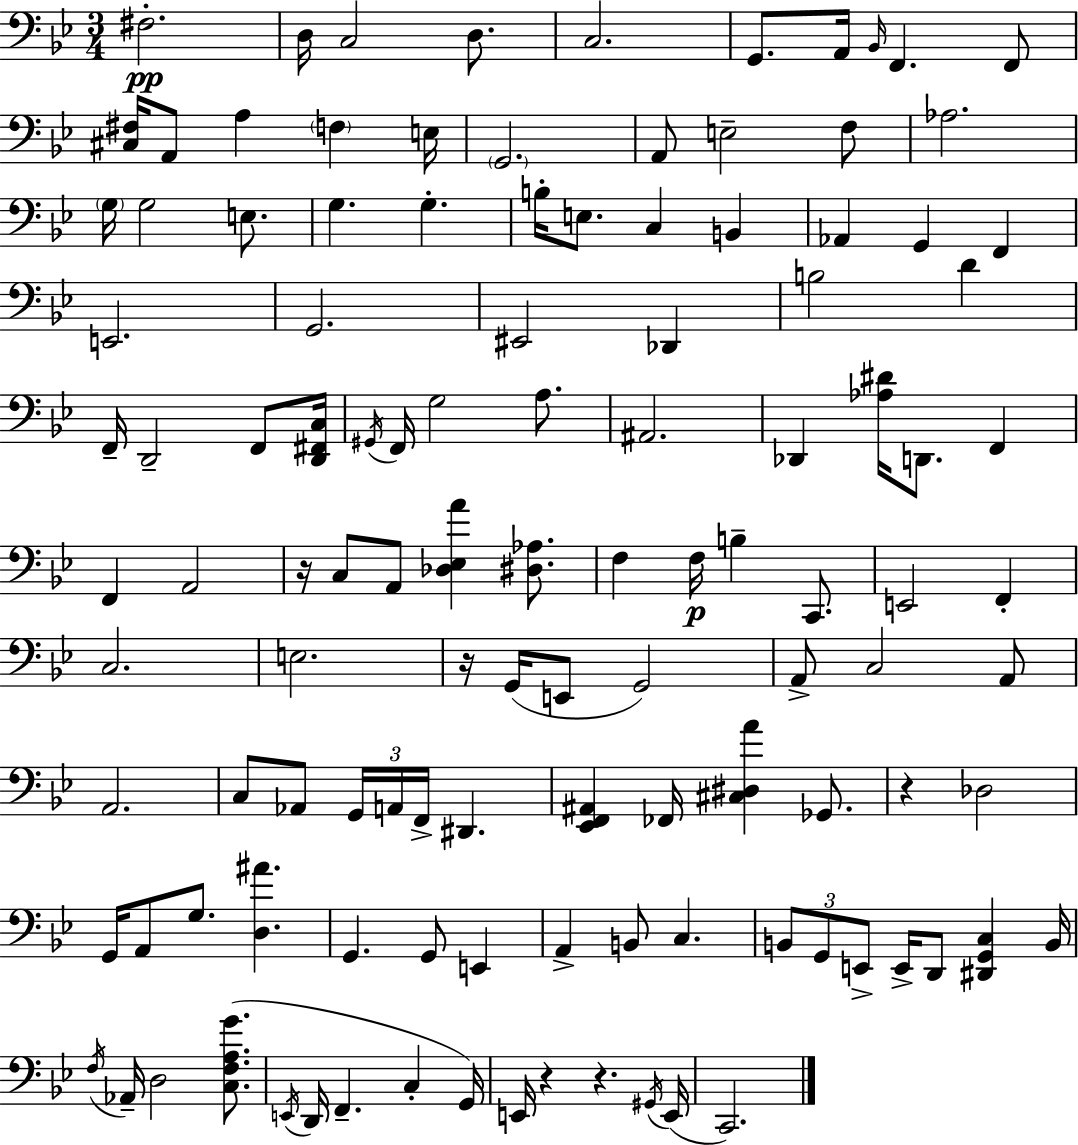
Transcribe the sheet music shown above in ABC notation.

X:1
T:
M:3/4
L:1/8
K:Gm clef=bass
!pp!.^F,6 | D,/2 C,4 D,3/2 | C,6 | G,,3/2 A,,/2 {B,,/2} F,,3 F,, |
[^C,^F,]/2 A,, A,2 =F,2 =E,/2 | G,,6 | A,, !tenuto!=E,4 F, | _A,6 |
G,/2 G,4 =E,3/2 | G,3 .G,3 | .=B,/2 =E,3/2 C,2 =B,,2 | _A,,2 G,,2 F,,2 |
=E,,6 | G,,6 | ^E,,4 _D,,2 | =B,4 D2 |
!tenuto!F,,/2 !tenuto!D,,4 F,, [D,,^F,,C,]/2 | {/^G,,/2} F,,/2 =G,4 A,3/2 | ^A,,6 | _D,,2 [_A,^D]/2 =D,,3/2 F,,2 |
F,,2 A,,4 | z/2 C, A,, [_D,E,A]2 [^D,_A,]3/2 | F,2 !p!F,/2 !tenuto!=B,2 C,,3/2 | =E,,4 .F,,2 |
C,6 | =E,6 | z/2 (G,,/2 =E,, G,,4) | !accent!A,, C,4 A,, |
A,,6 | C, _A,, (3G,,/2 =A,,/2 !accent!F,,/2 ^D,,3 | [E,,F,,^A,,]2 _F,,/2 [^C,^D,=A]2 _G,,3/2 | z2 _D,4 |
G,,/2 A,, G,3/2 [D,^A]3 | G,,3 G,, =E,,2 | !accent!A,,2 =B,, C,3 | (3=B,, G,, !accent!=E,, !accent!=E,,/2 D,, [^D,,G,,C,]2 =B,,/2 |
{/F,/2} !tenuto!_A,,/2 D,4 ([C,F,=A,G]3/2 | {/=E,,/2} D,,/2 !tenuto!F,,3 .C,2 G,,/2) | =E,,/2 z2 z3 {/^G,,/2} (=E,,/2 | C,,6) |]